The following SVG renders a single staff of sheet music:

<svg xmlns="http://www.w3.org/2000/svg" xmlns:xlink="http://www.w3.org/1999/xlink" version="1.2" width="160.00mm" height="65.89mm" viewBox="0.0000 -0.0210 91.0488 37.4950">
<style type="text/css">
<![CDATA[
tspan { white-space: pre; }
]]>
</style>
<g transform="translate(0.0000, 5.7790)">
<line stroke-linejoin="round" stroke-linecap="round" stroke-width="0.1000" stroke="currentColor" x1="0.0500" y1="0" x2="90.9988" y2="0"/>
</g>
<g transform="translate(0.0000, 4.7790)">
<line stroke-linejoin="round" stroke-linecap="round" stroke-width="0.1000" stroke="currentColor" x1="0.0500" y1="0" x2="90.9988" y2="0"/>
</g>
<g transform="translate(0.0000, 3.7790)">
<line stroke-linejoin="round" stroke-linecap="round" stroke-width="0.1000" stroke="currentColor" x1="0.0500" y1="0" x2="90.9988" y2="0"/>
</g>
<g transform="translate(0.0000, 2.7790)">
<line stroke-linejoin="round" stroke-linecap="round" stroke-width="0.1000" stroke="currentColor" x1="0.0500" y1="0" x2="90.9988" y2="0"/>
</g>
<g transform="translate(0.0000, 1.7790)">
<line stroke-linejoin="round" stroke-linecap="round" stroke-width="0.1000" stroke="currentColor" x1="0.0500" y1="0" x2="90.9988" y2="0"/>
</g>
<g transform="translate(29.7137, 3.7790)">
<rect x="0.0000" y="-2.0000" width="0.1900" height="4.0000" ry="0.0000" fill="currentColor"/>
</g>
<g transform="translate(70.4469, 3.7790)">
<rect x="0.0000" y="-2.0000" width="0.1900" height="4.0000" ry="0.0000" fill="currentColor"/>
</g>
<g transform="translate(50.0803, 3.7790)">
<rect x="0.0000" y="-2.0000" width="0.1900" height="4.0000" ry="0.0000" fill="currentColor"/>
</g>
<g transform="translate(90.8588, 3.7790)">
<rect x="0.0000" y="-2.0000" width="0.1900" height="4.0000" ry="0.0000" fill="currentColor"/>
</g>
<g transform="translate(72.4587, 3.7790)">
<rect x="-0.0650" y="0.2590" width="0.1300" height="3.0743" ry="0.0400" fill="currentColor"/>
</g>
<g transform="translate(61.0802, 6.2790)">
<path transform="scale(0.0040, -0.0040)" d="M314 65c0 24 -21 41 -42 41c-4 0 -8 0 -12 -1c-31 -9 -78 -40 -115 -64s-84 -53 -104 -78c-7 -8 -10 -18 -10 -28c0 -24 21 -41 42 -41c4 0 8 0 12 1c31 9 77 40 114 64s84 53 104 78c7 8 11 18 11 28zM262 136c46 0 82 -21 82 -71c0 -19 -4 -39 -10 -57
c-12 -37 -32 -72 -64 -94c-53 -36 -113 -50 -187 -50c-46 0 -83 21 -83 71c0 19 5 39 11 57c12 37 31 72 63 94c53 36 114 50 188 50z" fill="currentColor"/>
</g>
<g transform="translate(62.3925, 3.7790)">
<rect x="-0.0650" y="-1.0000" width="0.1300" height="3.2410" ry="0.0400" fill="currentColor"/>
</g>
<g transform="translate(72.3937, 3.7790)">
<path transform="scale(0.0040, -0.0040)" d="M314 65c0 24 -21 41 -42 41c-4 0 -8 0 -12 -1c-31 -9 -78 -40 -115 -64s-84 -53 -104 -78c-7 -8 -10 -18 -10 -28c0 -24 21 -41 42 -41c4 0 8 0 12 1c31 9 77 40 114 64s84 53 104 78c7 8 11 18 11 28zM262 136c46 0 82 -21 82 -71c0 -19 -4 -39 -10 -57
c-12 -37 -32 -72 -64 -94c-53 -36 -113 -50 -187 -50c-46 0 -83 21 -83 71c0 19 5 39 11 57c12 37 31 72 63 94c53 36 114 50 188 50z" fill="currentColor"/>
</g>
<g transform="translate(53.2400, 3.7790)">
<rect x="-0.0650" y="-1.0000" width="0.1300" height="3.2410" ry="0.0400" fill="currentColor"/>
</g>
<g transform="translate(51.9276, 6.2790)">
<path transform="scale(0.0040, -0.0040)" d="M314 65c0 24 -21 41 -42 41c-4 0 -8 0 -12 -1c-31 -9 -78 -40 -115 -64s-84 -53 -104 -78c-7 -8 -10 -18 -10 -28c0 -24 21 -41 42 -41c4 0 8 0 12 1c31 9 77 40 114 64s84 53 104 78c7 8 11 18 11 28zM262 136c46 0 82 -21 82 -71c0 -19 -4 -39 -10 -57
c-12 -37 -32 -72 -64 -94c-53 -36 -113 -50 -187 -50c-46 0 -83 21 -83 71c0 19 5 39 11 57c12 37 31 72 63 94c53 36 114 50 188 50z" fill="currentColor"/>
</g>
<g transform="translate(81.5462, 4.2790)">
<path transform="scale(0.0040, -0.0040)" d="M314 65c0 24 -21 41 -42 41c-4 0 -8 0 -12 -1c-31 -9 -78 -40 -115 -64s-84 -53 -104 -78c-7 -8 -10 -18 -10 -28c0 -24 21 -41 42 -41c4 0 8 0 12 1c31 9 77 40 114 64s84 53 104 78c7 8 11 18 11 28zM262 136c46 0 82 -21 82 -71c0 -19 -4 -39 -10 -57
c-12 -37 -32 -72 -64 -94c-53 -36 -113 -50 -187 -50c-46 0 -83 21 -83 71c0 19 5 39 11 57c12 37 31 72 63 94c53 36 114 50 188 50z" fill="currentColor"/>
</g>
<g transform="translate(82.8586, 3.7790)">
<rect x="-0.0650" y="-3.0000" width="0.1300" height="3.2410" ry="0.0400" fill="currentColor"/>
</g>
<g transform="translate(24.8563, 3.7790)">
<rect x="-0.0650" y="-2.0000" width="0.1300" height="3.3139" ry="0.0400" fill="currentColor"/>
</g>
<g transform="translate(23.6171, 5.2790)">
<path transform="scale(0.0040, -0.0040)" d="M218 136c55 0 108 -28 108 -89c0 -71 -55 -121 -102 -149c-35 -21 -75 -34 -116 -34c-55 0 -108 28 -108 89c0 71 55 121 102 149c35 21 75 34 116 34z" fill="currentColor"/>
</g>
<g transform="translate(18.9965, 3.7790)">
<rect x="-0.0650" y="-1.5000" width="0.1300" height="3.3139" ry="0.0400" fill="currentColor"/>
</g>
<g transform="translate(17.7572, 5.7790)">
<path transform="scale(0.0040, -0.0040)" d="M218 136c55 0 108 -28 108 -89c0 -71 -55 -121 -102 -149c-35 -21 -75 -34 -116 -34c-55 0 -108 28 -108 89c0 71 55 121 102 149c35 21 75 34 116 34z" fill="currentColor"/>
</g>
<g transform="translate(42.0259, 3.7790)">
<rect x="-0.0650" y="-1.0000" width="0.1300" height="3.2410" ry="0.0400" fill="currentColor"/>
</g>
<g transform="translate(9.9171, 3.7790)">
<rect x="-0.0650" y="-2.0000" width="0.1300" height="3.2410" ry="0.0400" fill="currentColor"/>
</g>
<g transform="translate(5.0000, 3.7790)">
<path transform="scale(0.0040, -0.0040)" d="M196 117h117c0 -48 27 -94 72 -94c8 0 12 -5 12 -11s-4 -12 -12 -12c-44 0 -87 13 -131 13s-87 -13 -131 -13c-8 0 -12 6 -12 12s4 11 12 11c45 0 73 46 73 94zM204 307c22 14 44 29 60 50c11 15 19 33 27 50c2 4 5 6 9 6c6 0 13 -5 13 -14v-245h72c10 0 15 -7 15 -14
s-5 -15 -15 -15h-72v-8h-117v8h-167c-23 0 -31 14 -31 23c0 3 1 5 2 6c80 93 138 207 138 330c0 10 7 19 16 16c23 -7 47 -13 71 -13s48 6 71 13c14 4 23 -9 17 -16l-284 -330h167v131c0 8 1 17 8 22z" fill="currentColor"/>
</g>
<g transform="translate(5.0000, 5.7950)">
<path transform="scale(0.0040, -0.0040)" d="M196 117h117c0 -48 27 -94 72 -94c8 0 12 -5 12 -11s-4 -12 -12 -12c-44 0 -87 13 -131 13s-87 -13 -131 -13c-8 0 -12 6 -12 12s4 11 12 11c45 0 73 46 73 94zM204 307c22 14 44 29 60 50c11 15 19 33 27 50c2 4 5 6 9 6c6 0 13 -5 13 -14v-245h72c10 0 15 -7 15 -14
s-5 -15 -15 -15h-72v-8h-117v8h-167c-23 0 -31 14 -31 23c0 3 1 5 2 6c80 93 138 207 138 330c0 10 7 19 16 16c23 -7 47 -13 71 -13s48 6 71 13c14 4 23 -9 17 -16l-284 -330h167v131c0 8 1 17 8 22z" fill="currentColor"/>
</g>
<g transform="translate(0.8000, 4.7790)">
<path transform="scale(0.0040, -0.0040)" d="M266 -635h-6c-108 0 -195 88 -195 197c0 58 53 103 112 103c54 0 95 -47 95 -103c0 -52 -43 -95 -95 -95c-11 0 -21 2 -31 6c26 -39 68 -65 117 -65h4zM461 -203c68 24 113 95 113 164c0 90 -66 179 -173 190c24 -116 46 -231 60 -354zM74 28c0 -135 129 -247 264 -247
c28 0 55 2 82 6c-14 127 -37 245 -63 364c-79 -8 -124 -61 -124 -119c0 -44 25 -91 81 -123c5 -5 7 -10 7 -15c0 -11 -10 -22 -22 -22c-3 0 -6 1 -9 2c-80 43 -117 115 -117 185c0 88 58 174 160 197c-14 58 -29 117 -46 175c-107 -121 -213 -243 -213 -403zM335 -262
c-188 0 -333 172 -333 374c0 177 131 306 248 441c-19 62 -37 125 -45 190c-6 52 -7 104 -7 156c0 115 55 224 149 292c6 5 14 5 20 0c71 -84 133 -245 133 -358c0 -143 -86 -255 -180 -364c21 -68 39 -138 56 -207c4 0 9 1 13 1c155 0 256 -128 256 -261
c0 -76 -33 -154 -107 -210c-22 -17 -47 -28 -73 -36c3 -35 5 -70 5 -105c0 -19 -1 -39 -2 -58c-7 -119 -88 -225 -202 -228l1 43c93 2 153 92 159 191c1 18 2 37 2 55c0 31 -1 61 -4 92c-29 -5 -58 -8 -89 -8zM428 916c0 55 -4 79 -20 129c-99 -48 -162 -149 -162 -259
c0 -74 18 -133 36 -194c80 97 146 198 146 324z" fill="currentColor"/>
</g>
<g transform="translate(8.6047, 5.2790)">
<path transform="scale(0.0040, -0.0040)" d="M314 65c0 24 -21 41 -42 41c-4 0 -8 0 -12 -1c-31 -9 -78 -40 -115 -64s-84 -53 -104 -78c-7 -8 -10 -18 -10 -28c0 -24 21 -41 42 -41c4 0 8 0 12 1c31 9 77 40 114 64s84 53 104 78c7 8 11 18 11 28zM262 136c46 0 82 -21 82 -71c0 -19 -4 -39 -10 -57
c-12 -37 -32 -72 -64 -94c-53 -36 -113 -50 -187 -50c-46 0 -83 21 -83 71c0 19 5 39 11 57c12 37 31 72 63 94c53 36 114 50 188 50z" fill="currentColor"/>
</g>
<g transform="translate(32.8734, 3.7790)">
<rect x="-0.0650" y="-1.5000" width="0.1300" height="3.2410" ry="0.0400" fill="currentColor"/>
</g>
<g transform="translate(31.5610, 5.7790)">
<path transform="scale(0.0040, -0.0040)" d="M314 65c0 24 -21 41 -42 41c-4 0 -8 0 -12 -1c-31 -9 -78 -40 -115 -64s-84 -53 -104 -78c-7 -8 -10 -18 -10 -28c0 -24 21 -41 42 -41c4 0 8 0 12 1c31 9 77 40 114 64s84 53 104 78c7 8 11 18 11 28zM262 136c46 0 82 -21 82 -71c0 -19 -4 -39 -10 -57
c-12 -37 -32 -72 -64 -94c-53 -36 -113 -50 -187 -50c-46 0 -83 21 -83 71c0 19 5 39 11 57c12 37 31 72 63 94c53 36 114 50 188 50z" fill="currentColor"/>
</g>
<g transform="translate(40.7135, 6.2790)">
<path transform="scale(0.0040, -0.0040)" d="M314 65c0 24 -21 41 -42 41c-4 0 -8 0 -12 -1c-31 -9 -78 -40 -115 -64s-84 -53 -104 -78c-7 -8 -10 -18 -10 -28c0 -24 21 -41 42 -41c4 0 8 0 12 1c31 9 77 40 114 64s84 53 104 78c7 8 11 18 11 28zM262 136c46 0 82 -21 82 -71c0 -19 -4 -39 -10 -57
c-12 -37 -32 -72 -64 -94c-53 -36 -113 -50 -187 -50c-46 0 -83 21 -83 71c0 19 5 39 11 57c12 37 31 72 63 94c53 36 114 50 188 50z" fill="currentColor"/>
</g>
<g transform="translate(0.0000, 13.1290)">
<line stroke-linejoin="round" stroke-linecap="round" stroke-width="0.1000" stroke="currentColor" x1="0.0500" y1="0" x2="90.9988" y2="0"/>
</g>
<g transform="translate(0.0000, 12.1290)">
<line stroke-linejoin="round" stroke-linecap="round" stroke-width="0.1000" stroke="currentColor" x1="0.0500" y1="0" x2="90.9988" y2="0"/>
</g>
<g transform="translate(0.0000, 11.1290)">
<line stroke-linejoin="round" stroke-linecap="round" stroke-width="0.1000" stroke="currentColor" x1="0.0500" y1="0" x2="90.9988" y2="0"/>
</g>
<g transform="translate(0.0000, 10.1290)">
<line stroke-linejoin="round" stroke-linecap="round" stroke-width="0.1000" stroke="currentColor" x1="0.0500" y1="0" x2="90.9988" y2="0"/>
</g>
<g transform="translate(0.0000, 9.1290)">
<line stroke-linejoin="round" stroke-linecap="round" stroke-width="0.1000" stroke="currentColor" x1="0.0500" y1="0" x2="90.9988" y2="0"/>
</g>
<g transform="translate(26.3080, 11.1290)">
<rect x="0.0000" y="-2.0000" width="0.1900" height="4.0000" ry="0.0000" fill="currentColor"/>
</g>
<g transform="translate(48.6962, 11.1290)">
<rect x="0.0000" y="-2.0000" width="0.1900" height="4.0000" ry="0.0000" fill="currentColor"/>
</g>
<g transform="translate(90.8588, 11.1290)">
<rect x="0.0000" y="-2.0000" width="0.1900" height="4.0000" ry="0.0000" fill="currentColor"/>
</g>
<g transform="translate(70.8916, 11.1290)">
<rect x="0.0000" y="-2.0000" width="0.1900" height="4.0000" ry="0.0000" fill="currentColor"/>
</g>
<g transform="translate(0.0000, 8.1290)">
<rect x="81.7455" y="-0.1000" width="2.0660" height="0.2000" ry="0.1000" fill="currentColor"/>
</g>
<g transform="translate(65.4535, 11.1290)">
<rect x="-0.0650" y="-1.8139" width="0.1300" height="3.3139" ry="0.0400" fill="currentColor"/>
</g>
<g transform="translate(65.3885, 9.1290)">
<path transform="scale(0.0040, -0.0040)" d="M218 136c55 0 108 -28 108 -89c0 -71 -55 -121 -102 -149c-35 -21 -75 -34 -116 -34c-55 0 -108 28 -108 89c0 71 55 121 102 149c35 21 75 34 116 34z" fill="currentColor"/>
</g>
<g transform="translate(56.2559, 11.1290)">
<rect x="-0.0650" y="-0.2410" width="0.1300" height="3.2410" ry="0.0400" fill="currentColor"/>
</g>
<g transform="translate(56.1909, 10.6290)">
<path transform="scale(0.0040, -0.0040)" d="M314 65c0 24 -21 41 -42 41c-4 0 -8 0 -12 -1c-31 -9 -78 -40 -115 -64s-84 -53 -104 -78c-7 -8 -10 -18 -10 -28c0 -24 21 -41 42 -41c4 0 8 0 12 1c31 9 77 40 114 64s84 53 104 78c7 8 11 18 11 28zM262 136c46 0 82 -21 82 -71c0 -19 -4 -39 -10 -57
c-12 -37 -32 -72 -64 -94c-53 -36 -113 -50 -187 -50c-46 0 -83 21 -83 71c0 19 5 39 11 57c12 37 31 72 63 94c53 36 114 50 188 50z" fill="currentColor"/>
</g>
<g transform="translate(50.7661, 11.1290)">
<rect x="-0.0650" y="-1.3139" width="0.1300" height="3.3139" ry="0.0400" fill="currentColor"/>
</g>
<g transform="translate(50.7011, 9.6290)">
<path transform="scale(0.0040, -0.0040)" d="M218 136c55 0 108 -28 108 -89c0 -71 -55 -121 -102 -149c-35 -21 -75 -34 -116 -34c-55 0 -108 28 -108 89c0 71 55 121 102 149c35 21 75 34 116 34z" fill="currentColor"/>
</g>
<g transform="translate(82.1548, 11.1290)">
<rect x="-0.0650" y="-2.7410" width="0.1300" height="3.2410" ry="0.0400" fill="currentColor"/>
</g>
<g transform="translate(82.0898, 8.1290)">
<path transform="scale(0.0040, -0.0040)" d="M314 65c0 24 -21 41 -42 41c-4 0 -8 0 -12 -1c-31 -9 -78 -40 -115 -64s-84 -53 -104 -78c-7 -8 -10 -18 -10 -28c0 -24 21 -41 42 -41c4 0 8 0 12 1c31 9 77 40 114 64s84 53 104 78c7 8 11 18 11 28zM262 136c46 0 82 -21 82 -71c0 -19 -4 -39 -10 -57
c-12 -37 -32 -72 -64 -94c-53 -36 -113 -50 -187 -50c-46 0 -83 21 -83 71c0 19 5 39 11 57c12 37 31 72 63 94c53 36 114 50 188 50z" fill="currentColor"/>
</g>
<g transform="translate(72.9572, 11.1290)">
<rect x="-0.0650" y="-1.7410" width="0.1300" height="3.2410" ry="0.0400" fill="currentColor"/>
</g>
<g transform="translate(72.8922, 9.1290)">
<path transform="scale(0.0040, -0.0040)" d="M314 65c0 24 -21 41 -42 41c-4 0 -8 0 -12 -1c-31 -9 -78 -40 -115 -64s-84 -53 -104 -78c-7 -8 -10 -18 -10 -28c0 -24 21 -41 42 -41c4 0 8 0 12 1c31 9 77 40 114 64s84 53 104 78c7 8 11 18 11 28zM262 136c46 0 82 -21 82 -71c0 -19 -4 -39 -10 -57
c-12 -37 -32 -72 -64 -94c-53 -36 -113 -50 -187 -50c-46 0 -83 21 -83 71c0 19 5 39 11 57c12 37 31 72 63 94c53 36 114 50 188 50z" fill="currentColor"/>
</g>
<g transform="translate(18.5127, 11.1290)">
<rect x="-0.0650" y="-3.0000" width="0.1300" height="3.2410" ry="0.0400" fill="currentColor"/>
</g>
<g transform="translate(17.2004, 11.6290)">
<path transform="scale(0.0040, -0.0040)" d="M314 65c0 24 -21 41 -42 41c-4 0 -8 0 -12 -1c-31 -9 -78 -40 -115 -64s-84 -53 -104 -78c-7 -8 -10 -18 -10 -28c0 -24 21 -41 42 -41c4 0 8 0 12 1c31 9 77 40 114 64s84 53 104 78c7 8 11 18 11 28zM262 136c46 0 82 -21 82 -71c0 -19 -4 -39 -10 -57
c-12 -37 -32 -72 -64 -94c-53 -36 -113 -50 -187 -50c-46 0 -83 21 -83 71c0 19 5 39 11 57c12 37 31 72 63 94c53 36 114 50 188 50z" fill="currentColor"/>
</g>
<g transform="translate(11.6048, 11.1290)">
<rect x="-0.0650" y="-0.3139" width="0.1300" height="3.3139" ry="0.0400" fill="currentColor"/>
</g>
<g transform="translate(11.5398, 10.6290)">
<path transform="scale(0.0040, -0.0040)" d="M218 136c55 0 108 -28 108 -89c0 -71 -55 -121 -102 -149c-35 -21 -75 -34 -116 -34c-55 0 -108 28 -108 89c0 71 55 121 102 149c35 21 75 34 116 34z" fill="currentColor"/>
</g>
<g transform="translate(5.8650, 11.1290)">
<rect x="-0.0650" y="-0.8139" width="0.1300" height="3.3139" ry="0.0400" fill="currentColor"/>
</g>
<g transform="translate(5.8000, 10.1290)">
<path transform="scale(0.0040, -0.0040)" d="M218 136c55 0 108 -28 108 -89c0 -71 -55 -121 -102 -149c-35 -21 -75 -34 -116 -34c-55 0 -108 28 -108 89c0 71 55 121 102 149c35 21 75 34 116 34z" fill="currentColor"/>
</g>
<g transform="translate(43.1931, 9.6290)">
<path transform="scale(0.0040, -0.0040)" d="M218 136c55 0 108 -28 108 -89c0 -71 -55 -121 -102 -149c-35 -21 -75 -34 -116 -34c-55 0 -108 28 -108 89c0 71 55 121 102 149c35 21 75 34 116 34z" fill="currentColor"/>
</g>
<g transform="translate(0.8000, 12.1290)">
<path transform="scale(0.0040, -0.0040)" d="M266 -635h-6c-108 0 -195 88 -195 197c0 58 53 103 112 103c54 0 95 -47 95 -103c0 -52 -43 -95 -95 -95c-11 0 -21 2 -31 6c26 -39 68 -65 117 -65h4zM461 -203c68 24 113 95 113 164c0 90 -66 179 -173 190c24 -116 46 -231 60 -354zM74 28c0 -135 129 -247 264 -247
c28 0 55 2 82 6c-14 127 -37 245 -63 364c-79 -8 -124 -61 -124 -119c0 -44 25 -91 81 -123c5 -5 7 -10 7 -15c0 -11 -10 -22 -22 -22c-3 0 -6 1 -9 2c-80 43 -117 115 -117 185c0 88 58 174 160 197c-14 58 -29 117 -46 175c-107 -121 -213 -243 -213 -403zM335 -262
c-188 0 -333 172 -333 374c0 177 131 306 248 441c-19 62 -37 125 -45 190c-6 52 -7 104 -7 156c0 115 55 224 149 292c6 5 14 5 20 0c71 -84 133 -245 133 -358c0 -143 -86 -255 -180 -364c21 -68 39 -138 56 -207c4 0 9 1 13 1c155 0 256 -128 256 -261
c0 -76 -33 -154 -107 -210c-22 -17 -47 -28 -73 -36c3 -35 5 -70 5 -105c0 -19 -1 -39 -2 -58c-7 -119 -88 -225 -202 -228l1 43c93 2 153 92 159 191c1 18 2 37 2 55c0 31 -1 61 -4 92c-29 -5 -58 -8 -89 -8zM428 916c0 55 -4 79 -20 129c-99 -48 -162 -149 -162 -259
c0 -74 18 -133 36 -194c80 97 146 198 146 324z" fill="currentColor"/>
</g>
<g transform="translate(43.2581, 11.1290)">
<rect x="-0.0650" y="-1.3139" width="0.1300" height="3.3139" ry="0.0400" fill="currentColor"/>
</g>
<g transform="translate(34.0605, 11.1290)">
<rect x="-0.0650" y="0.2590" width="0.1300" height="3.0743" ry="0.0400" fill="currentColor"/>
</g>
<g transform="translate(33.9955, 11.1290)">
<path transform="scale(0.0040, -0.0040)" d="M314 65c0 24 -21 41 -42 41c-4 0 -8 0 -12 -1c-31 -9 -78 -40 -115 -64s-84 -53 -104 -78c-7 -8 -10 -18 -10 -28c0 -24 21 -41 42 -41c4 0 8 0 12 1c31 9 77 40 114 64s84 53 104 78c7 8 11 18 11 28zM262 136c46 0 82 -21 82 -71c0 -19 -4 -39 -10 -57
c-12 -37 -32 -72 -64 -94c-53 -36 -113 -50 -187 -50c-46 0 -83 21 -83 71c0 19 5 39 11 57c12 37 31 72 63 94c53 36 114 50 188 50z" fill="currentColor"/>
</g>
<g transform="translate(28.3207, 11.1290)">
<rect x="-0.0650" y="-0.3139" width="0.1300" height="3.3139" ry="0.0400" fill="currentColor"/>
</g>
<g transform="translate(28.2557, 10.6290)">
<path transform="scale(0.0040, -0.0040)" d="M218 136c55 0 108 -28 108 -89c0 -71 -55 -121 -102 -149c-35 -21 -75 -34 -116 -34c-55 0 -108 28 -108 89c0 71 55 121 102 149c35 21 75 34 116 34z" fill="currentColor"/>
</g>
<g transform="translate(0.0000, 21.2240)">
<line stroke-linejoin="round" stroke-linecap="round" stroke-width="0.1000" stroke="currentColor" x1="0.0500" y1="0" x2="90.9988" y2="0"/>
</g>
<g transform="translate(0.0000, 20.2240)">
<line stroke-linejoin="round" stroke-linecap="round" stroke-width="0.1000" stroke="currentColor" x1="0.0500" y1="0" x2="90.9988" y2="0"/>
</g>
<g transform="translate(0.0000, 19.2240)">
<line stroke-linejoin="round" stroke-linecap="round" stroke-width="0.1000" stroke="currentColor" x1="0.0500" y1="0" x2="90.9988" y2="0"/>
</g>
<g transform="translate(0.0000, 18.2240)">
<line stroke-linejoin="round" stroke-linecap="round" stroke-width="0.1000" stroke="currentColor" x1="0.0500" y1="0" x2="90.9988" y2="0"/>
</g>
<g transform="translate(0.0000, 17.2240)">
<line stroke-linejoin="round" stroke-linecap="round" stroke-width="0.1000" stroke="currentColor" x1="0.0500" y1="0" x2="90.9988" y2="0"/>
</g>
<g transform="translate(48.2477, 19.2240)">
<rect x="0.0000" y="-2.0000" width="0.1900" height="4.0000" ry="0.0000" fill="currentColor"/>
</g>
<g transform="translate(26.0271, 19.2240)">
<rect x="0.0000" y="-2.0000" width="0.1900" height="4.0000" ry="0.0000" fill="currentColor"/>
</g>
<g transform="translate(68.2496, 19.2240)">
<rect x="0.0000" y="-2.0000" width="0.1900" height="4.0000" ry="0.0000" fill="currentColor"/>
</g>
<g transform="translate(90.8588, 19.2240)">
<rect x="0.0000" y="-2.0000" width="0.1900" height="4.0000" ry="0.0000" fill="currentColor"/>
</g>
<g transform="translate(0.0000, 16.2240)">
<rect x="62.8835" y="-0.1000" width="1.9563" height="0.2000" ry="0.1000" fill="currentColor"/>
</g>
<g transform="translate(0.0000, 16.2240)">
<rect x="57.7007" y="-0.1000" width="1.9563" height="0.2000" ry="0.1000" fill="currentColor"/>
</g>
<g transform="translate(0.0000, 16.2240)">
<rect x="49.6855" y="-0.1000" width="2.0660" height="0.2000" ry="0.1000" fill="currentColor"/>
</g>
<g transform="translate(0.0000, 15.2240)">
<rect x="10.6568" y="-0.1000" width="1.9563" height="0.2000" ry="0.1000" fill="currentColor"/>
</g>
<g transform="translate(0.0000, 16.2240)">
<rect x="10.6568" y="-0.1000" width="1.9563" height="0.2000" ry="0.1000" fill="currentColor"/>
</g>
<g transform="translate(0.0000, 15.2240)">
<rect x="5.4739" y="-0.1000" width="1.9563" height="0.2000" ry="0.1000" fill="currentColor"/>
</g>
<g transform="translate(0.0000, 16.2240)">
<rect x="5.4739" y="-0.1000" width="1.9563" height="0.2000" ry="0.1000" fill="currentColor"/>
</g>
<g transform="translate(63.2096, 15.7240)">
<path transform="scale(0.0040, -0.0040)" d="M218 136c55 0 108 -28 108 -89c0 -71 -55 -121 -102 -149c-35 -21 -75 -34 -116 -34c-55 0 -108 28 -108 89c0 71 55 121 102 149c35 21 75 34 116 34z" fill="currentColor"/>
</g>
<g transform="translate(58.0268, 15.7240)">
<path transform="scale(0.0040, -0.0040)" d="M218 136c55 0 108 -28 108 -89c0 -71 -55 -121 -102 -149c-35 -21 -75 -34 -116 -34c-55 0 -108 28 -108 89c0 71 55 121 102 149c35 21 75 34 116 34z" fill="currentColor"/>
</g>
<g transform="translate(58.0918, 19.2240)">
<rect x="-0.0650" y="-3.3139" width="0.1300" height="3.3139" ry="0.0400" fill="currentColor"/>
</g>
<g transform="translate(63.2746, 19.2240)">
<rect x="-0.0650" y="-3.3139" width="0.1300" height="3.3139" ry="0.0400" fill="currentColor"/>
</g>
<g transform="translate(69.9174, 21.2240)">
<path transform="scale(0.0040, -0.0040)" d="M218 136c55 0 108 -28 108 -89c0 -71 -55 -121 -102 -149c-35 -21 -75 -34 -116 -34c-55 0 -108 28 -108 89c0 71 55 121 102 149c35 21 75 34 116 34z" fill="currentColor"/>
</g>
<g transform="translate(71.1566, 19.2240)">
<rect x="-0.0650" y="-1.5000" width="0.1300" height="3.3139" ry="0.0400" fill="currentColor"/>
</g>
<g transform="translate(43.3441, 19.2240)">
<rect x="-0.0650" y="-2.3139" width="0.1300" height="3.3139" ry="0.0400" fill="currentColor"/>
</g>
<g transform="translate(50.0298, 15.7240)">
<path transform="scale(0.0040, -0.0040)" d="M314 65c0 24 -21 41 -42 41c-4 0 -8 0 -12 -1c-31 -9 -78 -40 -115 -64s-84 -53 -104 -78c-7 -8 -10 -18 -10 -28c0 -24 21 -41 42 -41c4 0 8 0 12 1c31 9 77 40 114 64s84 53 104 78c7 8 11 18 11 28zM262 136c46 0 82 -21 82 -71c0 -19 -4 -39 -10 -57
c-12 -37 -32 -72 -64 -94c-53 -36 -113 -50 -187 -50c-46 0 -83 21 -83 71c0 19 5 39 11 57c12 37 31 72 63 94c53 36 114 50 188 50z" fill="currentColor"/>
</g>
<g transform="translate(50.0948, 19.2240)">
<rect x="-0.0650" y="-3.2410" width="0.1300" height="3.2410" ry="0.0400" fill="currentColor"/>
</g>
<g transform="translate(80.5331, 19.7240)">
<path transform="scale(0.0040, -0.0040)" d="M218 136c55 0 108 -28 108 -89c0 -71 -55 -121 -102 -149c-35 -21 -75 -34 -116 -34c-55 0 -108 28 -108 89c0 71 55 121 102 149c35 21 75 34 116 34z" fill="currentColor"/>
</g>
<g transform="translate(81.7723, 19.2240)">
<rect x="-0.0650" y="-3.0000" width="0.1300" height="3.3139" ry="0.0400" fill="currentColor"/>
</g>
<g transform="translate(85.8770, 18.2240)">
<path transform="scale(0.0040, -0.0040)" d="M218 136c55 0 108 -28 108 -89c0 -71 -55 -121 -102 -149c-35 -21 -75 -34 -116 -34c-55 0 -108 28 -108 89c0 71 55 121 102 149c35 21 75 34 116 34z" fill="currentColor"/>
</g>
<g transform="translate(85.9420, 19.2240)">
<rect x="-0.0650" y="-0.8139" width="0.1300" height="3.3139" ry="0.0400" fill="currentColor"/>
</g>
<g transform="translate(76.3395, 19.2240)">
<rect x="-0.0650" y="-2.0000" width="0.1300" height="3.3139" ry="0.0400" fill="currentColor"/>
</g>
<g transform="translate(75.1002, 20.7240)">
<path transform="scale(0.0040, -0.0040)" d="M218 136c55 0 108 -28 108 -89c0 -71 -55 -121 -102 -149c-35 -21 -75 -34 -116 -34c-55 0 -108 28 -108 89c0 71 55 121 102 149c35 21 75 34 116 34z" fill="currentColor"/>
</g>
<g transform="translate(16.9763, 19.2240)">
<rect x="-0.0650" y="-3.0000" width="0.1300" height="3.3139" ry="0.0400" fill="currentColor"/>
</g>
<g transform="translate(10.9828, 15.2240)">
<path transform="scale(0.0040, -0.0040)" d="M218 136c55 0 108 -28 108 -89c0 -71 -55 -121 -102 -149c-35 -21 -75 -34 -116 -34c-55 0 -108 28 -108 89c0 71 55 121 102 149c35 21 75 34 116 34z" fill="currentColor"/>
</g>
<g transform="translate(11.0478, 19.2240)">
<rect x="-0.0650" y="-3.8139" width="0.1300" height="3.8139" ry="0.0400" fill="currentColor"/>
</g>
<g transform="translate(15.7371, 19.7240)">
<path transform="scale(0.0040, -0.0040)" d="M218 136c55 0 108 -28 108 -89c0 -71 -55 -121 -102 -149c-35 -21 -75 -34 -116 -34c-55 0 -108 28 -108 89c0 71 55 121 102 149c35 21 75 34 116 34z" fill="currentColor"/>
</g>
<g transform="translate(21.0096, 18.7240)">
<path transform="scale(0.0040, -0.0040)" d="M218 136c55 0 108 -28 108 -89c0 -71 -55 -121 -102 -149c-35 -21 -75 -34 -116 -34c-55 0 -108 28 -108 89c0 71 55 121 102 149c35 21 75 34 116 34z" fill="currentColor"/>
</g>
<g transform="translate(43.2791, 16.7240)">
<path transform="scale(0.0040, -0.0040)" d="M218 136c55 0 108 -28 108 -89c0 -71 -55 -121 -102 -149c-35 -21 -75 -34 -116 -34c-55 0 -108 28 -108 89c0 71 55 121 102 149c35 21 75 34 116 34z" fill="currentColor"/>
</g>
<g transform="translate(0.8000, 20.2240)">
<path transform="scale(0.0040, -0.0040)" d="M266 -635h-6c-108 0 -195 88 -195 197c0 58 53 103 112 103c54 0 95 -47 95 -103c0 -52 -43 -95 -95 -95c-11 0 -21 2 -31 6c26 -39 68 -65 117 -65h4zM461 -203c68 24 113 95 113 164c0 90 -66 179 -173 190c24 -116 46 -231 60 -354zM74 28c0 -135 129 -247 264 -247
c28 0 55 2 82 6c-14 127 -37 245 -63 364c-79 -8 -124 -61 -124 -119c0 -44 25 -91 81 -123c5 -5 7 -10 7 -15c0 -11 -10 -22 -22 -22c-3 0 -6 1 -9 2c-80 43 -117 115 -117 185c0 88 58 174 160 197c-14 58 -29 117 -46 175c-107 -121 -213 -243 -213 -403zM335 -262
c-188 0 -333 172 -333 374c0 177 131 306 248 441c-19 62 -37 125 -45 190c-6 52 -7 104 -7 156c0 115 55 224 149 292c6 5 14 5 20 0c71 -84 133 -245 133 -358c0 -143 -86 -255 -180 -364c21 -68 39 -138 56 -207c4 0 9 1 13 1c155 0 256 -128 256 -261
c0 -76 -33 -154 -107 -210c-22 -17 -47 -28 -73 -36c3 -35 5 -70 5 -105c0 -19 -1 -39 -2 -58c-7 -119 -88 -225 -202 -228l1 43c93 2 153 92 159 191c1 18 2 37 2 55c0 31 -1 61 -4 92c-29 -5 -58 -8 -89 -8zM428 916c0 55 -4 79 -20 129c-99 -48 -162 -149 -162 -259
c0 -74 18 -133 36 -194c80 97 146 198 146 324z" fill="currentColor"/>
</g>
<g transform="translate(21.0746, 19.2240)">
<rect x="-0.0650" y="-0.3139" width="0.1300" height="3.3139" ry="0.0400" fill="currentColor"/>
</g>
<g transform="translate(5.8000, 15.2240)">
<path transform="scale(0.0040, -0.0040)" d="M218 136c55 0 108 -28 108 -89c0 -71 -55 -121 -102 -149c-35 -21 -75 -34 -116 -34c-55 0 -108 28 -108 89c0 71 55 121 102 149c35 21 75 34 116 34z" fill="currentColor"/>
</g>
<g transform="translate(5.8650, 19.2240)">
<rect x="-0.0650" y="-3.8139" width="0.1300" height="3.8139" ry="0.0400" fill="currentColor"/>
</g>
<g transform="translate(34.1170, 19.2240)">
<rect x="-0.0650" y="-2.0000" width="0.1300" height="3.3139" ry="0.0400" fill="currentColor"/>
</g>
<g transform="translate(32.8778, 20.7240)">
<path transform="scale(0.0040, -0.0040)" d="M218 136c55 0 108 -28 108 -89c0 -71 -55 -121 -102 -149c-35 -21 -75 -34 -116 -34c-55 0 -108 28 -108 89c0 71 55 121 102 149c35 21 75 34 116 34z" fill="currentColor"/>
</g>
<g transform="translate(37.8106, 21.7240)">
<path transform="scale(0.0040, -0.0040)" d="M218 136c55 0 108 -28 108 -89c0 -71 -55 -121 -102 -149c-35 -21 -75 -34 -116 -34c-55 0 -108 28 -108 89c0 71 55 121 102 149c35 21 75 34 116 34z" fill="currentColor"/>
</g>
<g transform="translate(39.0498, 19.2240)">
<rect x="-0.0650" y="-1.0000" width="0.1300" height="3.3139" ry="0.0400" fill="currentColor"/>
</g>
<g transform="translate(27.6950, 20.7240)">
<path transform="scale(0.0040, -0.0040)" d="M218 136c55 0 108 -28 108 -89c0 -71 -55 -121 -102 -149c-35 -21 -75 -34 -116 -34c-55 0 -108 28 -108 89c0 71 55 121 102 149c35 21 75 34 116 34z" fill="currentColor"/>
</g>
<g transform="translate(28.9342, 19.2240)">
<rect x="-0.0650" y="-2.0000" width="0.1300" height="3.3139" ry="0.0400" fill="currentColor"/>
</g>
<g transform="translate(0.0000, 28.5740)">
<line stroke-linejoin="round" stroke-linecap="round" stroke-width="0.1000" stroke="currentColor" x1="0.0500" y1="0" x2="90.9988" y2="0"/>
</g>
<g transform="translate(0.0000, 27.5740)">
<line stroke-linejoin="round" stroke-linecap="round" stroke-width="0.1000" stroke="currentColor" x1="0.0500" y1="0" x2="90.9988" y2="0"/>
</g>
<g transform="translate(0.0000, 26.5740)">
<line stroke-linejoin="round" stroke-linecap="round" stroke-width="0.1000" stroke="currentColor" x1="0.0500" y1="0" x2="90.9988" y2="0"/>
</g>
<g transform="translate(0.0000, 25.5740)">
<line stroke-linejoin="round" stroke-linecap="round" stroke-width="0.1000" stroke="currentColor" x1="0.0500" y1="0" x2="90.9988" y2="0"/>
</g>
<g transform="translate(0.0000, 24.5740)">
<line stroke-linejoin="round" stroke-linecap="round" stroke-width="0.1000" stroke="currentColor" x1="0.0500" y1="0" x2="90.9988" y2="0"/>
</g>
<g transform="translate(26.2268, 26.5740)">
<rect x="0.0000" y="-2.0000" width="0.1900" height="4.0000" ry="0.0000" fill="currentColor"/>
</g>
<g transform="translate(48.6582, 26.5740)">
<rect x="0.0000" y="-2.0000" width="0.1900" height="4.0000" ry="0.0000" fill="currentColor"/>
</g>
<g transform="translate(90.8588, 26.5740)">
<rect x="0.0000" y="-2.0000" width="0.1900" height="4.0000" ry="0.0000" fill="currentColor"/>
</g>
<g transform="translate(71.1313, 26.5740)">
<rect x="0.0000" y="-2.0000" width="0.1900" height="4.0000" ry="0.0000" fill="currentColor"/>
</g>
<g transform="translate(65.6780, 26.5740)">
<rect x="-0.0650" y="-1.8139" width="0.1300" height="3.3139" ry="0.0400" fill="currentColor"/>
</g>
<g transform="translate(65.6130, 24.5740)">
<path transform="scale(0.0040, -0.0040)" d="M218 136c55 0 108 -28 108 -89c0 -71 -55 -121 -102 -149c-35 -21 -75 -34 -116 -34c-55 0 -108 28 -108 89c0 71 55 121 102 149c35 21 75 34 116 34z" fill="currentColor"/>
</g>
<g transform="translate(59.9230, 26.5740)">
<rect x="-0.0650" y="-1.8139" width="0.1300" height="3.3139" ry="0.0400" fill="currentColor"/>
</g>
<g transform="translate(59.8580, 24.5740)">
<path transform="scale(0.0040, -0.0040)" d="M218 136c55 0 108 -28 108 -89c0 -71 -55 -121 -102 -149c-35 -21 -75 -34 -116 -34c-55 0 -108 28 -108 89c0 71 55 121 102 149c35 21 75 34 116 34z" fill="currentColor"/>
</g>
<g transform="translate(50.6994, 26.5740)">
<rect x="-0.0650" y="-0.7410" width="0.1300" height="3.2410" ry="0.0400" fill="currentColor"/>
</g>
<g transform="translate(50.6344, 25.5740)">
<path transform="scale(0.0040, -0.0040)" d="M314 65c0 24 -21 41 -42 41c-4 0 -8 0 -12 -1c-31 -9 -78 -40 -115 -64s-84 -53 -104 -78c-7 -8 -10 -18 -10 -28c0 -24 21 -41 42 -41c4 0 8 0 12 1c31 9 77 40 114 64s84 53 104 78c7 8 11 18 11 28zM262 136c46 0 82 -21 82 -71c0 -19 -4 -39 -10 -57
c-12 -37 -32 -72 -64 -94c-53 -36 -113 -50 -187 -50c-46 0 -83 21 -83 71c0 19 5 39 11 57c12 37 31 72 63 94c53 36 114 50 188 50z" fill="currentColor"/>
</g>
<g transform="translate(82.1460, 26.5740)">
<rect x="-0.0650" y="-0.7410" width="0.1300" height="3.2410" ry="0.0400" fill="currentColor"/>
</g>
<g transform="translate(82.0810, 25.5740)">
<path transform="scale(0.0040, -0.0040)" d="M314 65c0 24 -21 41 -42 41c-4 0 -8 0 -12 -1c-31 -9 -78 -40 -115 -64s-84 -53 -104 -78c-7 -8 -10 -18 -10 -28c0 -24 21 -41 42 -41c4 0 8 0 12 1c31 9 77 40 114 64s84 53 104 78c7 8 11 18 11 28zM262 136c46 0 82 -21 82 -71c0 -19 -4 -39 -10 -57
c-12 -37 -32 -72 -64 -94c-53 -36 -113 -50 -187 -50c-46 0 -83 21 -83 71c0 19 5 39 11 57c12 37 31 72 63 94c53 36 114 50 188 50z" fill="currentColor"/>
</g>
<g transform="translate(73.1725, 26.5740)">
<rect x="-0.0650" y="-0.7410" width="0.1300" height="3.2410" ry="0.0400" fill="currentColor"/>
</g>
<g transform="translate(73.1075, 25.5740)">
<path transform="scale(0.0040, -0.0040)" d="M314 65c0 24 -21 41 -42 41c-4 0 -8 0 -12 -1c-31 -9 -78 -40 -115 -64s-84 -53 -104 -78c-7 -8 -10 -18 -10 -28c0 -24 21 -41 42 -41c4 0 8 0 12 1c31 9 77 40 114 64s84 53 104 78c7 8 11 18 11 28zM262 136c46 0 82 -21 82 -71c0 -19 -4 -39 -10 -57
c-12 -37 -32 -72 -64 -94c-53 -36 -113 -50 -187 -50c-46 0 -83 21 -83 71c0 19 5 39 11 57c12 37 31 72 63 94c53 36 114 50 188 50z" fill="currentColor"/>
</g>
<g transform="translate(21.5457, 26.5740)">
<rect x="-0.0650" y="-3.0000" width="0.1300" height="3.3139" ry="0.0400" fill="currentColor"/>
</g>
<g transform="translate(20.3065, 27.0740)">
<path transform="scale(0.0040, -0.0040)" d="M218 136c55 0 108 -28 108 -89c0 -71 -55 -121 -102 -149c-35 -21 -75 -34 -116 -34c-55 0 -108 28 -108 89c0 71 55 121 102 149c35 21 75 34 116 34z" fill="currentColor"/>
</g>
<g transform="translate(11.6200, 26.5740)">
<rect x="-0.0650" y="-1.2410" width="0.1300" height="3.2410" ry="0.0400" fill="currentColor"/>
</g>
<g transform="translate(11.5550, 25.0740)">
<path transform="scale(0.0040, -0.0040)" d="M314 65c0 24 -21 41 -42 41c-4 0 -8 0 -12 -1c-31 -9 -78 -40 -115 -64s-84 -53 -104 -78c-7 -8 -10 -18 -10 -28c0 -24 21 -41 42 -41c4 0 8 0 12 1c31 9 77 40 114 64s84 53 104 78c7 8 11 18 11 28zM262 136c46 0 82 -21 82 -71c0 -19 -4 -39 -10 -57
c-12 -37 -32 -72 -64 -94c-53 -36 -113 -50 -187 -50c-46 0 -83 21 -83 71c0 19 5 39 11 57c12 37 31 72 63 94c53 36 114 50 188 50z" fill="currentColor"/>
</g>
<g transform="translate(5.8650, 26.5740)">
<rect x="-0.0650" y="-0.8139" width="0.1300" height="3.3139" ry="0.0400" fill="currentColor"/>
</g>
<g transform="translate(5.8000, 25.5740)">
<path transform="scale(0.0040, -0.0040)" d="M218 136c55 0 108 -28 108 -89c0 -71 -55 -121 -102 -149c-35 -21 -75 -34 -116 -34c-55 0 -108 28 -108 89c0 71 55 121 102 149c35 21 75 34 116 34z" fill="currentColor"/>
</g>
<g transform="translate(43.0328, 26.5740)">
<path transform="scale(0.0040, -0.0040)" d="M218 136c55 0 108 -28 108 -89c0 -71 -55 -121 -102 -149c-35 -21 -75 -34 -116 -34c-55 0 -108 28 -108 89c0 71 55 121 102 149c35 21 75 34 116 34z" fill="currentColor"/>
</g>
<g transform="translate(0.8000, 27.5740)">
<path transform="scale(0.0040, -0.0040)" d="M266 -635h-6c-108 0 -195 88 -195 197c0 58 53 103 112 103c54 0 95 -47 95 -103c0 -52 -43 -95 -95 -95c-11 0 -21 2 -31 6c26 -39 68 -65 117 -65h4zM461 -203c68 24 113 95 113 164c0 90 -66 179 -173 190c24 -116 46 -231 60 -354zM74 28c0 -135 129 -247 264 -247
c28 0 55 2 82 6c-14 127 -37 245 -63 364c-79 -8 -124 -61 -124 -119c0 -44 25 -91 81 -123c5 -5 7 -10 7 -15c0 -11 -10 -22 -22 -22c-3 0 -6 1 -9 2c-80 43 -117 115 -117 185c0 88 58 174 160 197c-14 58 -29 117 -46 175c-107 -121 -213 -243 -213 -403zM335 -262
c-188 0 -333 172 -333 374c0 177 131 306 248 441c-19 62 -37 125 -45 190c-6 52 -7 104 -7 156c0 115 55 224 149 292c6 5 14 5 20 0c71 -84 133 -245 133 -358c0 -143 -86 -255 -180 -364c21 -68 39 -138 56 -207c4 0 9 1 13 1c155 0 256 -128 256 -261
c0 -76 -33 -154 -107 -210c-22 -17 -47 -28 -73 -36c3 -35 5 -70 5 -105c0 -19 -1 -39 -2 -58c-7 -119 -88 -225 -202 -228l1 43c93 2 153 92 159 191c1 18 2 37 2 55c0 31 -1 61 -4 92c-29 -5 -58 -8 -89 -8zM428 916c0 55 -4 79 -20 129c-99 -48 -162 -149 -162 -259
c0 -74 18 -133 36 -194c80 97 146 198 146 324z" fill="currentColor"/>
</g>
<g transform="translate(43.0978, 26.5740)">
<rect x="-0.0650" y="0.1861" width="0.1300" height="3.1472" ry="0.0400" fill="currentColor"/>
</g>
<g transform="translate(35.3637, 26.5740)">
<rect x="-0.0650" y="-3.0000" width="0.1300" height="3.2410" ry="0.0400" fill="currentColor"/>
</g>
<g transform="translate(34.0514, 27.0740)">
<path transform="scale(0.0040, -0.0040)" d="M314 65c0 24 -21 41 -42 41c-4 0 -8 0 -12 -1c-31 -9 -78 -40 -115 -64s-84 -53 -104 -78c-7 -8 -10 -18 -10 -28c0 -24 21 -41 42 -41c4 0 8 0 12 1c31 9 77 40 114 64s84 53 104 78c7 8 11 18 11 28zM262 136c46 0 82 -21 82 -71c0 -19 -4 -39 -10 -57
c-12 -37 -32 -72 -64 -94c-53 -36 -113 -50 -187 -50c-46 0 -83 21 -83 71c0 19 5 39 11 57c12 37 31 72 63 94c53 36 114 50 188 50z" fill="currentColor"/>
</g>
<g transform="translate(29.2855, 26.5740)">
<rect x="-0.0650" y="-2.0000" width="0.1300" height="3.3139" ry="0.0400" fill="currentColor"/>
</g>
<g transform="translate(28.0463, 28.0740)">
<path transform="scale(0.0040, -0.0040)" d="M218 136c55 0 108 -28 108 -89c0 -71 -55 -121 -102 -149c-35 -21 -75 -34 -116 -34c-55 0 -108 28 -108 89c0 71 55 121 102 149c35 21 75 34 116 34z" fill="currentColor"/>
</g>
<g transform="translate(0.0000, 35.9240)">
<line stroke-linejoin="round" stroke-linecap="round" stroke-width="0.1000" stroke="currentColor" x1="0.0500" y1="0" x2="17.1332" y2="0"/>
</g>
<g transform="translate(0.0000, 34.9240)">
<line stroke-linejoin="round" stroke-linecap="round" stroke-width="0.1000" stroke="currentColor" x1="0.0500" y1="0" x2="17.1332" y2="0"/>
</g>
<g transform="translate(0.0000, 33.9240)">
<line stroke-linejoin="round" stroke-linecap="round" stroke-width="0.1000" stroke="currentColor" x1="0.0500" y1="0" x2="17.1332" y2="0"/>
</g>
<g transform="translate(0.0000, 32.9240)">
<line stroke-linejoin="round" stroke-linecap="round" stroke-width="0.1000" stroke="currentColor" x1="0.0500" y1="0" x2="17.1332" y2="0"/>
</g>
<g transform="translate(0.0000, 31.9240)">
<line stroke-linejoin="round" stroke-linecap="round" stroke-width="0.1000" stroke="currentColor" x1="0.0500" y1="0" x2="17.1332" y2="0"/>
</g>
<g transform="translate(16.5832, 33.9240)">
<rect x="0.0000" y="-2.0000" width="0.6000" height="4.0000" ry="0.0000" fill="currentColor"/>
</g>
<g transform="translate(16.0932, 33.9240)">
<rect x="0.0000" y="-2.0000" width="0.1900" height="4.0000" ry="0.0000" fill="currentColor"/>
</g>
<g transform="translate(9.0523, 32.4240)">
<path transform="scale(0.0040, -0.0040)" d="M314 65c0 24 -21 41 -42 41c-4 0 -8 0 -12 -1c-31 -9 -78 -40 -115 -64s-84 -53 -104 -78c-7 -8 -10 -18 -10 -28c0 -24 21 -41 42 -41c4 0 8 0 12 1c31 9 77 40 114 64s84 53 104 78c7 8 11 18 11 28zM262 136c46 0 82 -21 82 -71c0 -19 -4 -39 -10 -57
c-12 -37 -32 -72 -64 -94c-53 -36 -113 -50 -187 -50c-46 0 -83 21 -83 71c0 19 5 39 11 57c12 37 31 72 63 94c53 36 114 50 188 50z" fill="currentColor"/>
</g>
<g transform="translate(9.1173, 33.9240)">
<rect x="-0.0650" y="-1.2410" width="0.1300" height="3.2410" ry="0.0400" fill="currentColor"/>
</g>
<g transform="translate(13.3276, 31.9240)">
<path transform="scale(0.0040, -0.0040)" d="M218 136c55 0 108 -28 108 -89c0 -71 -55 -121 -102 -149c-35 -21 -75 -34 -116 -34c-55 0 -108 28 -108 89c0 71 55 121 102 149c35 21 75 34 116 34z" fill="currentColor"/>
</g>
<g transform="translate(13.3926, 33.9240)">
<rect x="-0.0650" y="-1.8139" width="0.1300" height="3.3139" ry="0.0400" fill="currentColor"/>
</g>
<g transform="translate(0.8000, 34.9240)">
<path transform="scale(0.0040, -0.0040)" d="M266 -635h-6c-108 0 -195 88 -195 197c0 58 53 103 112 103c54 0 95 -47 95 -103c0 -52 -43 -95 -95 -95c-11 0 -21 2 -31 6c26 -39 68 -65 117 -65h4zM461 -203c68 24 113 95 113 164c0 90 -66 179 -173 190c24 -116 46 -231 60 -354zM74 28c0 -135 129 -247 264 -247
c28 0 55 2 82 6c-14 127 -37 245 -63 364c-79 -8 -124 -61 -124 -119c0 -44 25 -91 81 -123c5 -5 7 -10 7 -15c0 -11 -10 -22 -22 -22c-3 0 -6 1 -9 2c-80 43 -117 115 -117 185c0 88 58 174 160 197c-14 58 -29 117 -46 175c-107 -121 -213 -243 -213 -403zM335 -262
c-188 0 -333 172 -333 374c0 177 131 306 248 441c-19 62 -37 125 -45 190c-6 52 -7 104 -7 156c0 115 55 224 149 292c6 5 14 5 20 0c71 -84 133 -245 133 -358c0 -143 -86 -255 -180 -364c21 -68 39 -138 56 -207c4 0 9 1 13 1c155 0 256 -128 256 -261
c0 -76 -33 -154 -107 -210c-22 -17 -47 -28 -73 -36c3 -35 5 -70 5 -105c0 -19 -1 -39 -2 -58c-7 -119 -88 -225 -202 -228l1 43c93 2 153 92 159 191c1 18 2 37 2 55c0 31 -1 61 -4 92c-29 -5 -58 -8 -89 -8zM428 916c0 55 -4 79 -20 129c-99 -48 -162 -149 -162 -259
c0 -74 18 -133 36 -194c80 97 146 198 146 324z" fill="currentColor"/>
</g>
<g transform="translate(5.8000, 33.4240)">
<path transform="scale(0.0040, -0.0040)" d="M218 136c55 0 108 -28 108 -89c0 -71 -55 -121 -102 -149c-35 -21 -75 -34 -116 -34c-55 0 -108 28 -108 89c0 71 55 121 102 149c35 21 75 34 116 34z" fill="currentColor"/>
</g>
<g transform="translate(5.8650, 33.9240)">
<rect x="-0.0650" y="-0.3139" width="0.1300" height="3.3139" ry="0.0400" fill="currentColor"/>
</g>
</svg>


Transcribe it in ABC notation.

X:1
T:
M:4/4
L:1/8
K:C
F4 E2 F2 | E4 D4 | D4 D4 | B4 A4 |
d2 c2 A4 | c2 B4 e2 | e2 c4 f2 | f4 a4 |
c'2 c'2 A2 c2 | F2 F2 D2 g2 | b4 b2 b2 | E2 F2 A2 d2 |
d2 e4 A2 | F2 A4 B2 | d4 f2 f2 | d4 d4 |
c2 e4 f2 |]